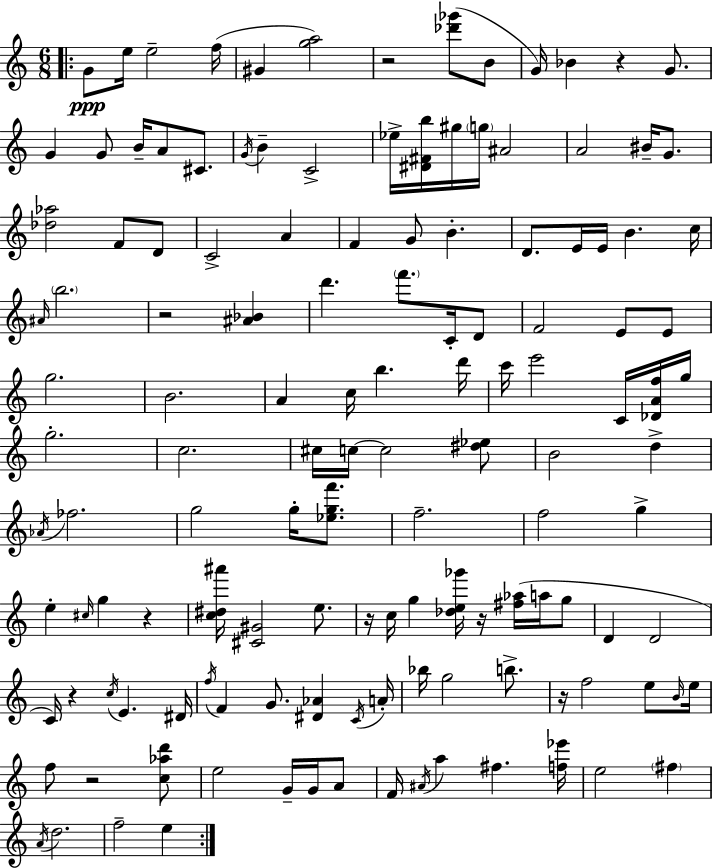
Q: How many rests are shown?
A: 9